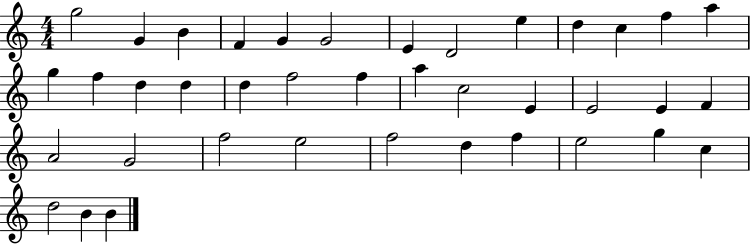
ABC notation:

X:1
T:
M:4/4
L:1/8
K:C
g4 G2 B2 | F2 G2 G4 | E2 D4 e2 | d2 c2 f2 a2 |
g2 f2 d2 d2 | d2 f4 f2 | a2 c4 E2 | E4 E2 F2 |
A4 G4 | f4 e4 | f4 d2 f2 | e4 g2 c2 |
d4 B2 B2 |]